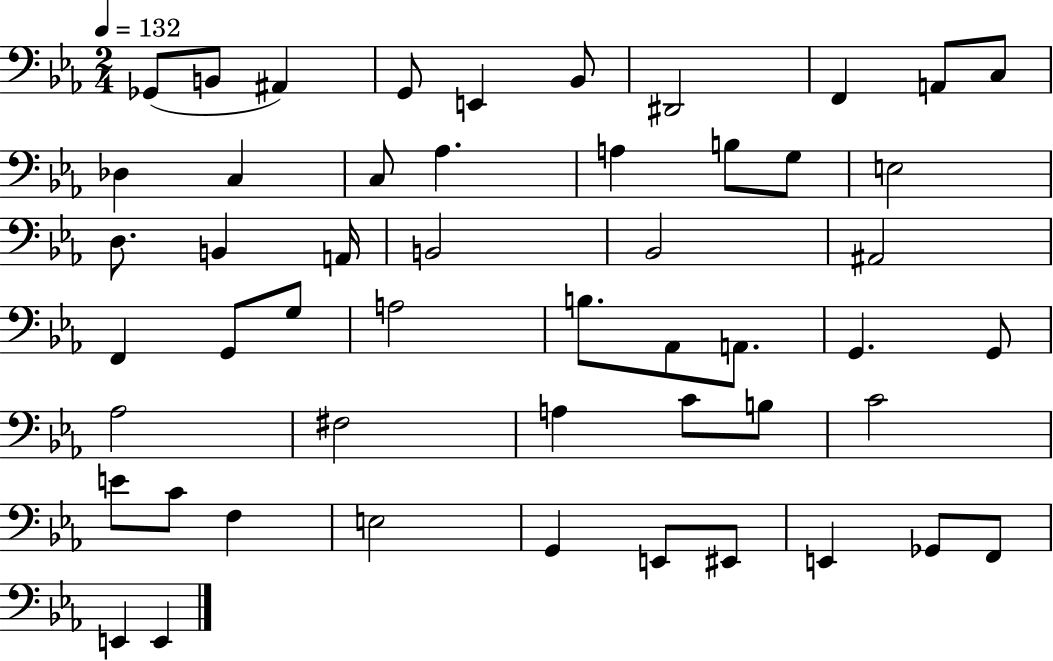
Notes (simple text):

Gb2/e B2/e A#2/q G2/e E2/q Bb2/e D#2/h F2/q A2/e C3/e Db3/q C3/q C3/e Ab3/q. A3/q B3/e G3/e E3/h D3/e. B2/q A2/s B2/h Bb2/h A#2/h F2/q G2/e G3/e A3/h B3/e. Ab2/e A2/e. G2/q. G2/e Ab3/h F#3/h A3/q C4/e B3/e C4/h E4/e C4/e F3/q E3/h G2/q E2/e E#2/e E2/q Gb2/e F2/e E2/q E2/q